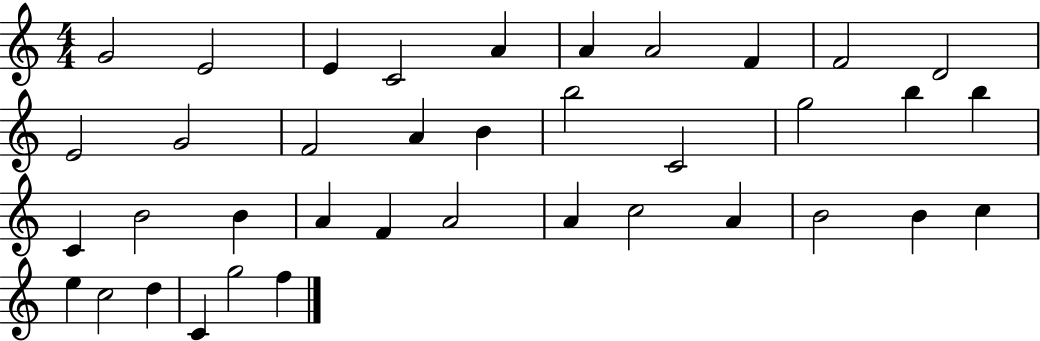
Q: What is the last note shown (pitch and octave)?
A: F5